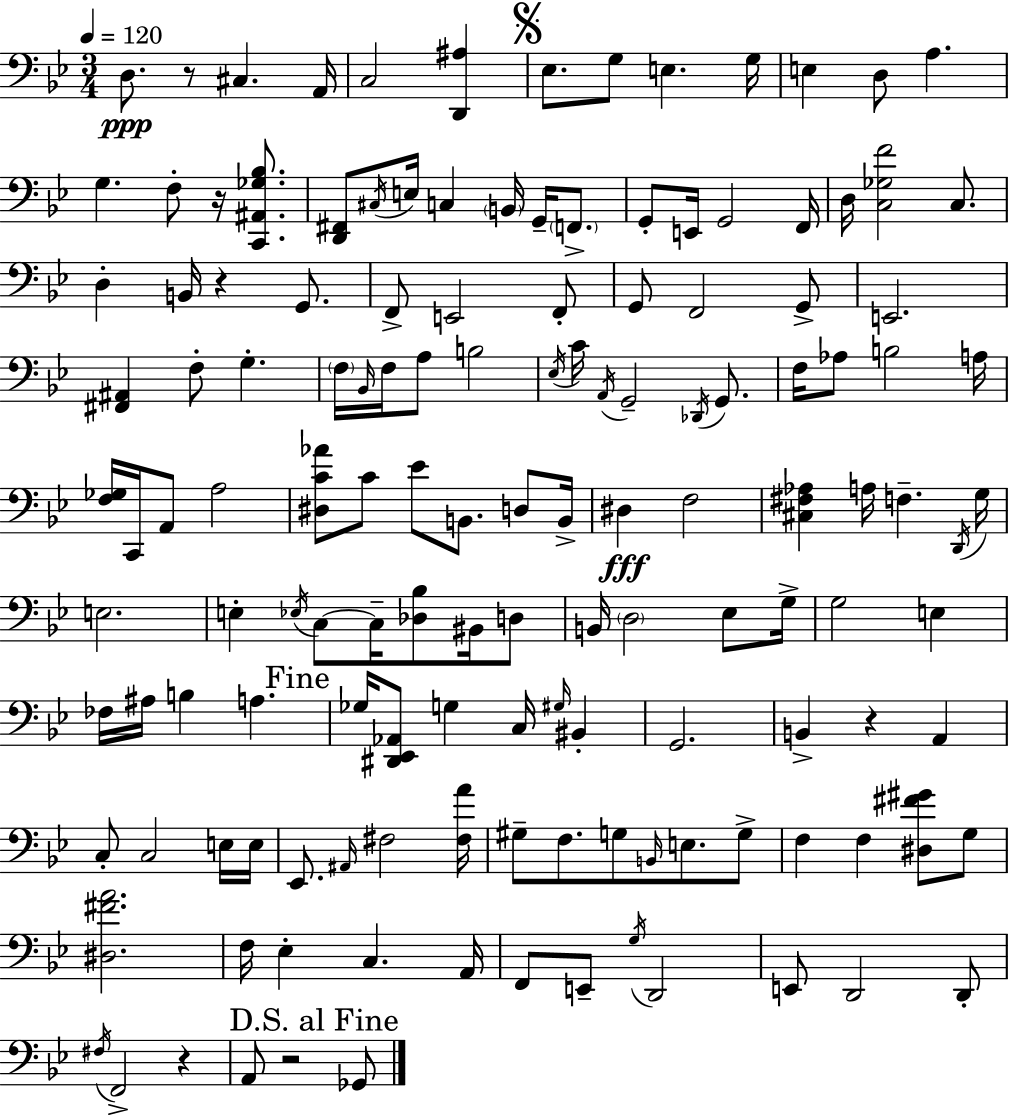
X:1
T:
M:3/4
L:1/8
Q:1/4=120
K:Gm clef=bass
!ppp!D,3/2 z ^C,3 A,,/2 | C,4 [D,,^A,]2 !segno!| E,3/2 G, =E,3 G,/2 | =E,2 D, A,3 |
G,3 .F, z/2 [C,,^A,,_G,B,]3/2 | [D,,^F,,] {/^C,/2} =E,/2 =C,2 =B,,/2 !tenuto!G,,/2 !accent!=F,,3/2 | .G,, =E,,/2 G,,4 F,,/2 | D,/2 [C,_G,F]4 C,3/2 |
.D,2 =B,,/2 z2 G,,3/2 | !accent!F,, =E,,4 .F,, | G,, F,,4 !accent!G,, | =E,,6 |
[^F,,^A,,]2 .=F, .G,3 | F,/2 {B,,/2} F,/2 A, =B,4 | {/E,/2} C/2 {/A,,/2} !tenuto!G,,4 {/_D,,/2} G,,3/2 | F,/2 _A, =B,4 =A,/2 |
[F,_G,]/2 C,,/2 A,, A,4 | [^D,C_A] C E =B,,3/2 =D, !accent!=B,,/2 | !fff!^D,2 F,4 | [^C,^F,_A,]2 =A,/2 !tenuto!=F,3 {/D,,/2} G,/2 |
=E,6 | .=E,2 {/_E,/2} C,- !tenuto!C,/2 [_D,B,] ^B,,/2 =D, | =B,,/2 D,4 E, !accent!G,/2 | G,4 =E,2 |
_F,/2 ^A,/2 =B,2 =A,3 "^Fine"| _G,/2 [^D,,E,,_A,,] =G,2 C,/2 {^G,/2} .^B,,2 | G,,6 | !accent!=B,,2 z2 A,,2 |
.C, C,4 =E,/2 =E,/2 | E,,3/2 {^A,,/2} ^F,4 [^F,=A]/2 | !tenuto!^G, F,3/2 =G, {=B,,/2} =E,3/2 !accent!=G, | F,2 F,2 [^D,^F^G] =G, |
[^D,^FA]6 | F,/2 .E,2 C,3 A,,/2 | F,, !tenuto!=E,, {/G,/2} D,,4 | =E,, D,,4 .D,, |
{/^F,/2} !accent!=F,,4 z2 | A,, z4 _G,, "^D.S. al Fine"|]